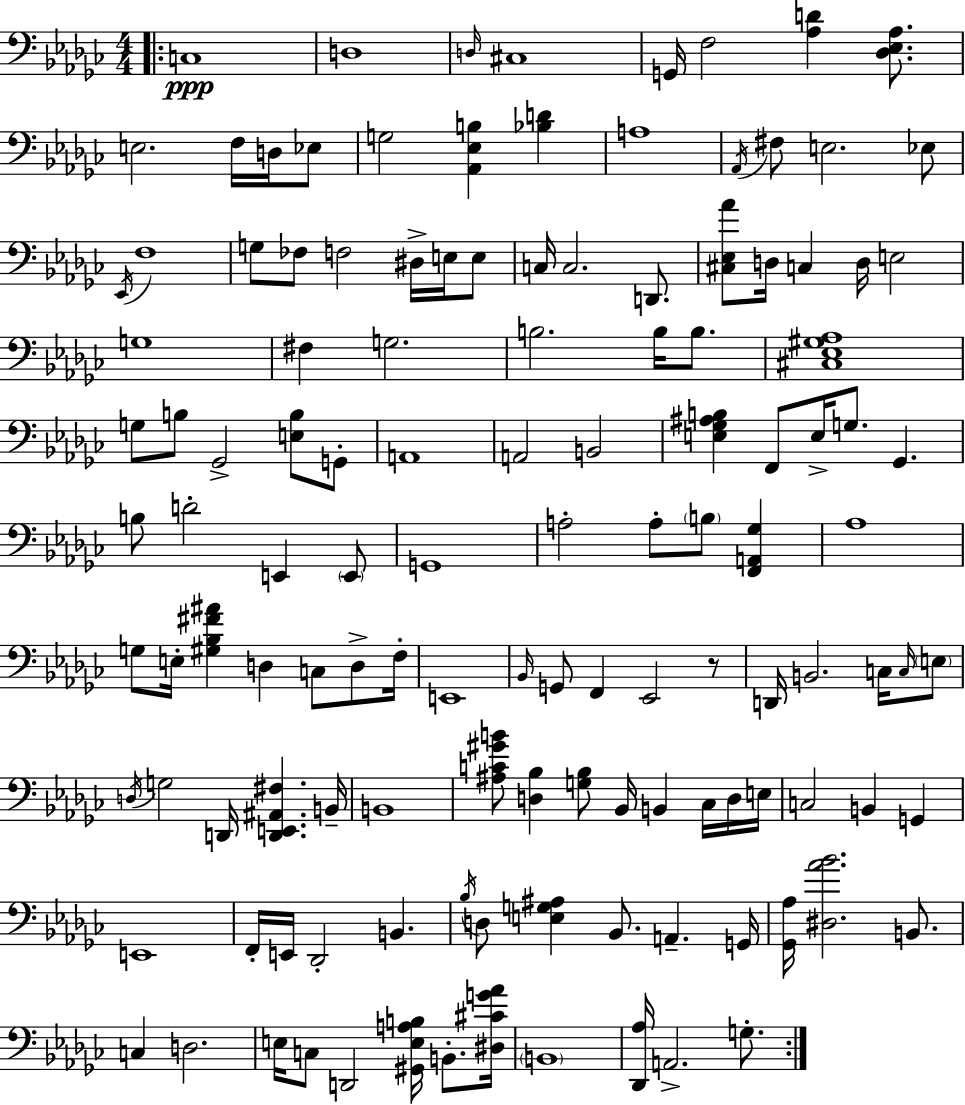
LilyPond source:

{
  \clef bass
  \numericTimeSignature
  \time 4/4
  \key ees \minor
  \repeat volta 2 { \bar ".|:" c1\ppp | d1 | \grace { d16 } cis1 | g,16 f2 <aes d'>4 <des ees aes>8. | \break e2. f16 d16 ees8 | g2 <aes, ees b>4 <bes d'>4 | a1 | \acciaccatura { aes,16 } fis8 e2. ees8 | \break \acciaccatura { ees,16 } f1 | g8 fes8 f2 dis16-> e16 e8 | c16 c2. d,8. | <cis ees aes'>8 d16 c4 d16 e2 | \break g1 | fis4 g2. | b2. b16 b8. | <cis ees gis aes>1 | \break g8 b8 ges,2-> <e b>8 g,8-. | a,1 | a,2 b,2 | <e ges ais b>4 f,8 e16-> g8. ges,4. | \break b8 d'2-. e,4 \parenthesize e,8 | g,1 | a2-. a8-. \parenthesize b8 <f, a, ges>4 | aes1 | \break g8 e16-. <gis bes fis' ais'>4 d4 c8 d8-> f16-. | e,1 | \grace { bes,16 } g,8 f,4 ees,2 r8 | d,16 b,2. c16 \grace { c16 } \parenthesize e8 | \break \acciaccatura { d16 } g2 d,16 <d, e, ais, fis>4. b,16-- | b,1 | <ais c' gis' b'>8 <d bes>4 <g bes>8 bes,16 b,4 ces16 d16 e16 | c2 b,4 g,4 | \break e,1 | f,16-. e,16 des,2-. b,4. | \acciaccatura { bes16 } d8 <e g ais>4 bes,8. a,4.-- g,16 | <ges, aes>16 <dis aes' bes'>2. b,8. | \break c4 d2. | e16 c8 d,2 <gis, e a b>16 b,8.-. <dis cis' g' aes'>16 | \parenthesize b,1 | <des, aes>16 a,2.-> g8.-. | \break }
}